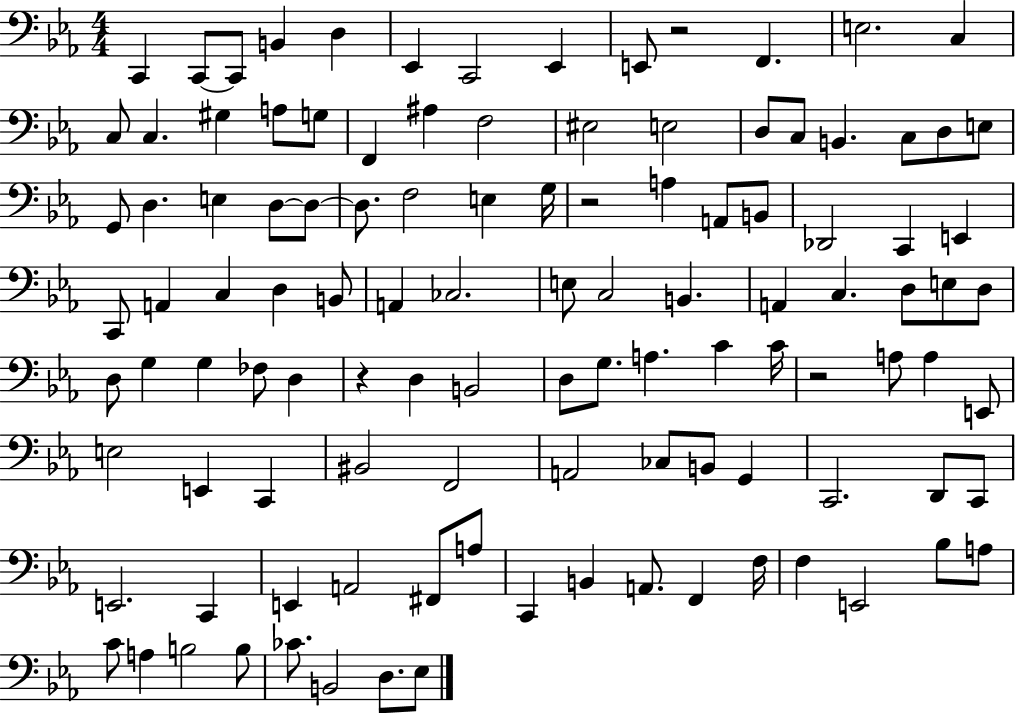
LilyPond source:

{
  \clef bass
  \numericTimeSignature
  \time 4/4
  \key ees \major
  c,4 c,8~ c,8 b,4 d4 | ees,4 c,2 ees,4 | e,8 r2 f,4. | e2. c4 | \break c8 c4. gis4 a8 g8 | f,4 ais4 f2 | eis2 e2 | d8 c8 b,4. c8 d8 e8 | \break g,8 d4. e4 d8~ d8~ | d8. f2 e4 g16 | r2 a4 a,8 b,8 | des,2 c,4 e,4 | \break c,8 a,4 c4 d4 b,8 | a,4 ces2. | e8 c2 b,4. | a,4 c4. d8 e8 d8 | \break d8 g4 g4 fes8 d4 | r4 d4 b,2 | d8 g8. a4. c'4 c'16 | r2 a8 a4 e,8 | \break e2 e,4 c,4 | bis,2 f,2 | a,2 ces8 b,8 g,4 | c,2. d,8 c,8 | \break e,2. c,4 | e,4 a,2 fis,8 a8 | c,4 b,4 a,8. f,4 f16 | f4 e,2 bes8 a8 | \break c'8 a4 b2 b8 | ces'8. b,2 d8. ees8 | \bar "|."
}